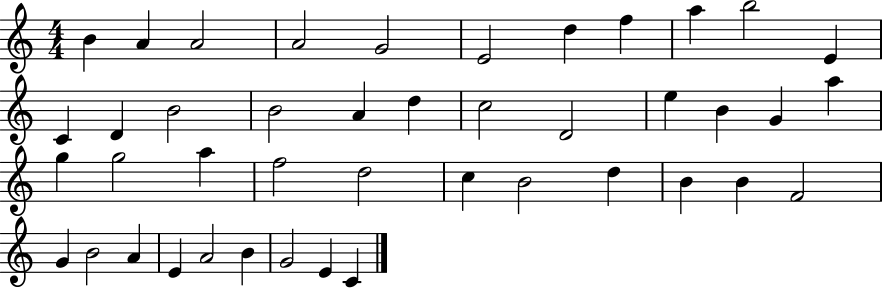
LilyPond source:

{
  \clef treble
  \numericTimeSignature
  \time 4/4
  \key c \major
  b'4 a'4 a'2 | a'2 g'2 | e'2 d''4 f''4 | a''4 b''2 e'4 | \break c'4 d'4 b'2 | b'2 a'4 d''4 | c''2 d'2 | e''4 b'4 g'4 a''4 | \break g''4 g''2 a''4 | f''2 d''2 | c''4 b'2 d''4 | b'4 b'4 f'2 | \break g'4 b'2 a'4 | e'4 a'2 b'4 | g'2 e'4 c'4 | \bar "|."
}